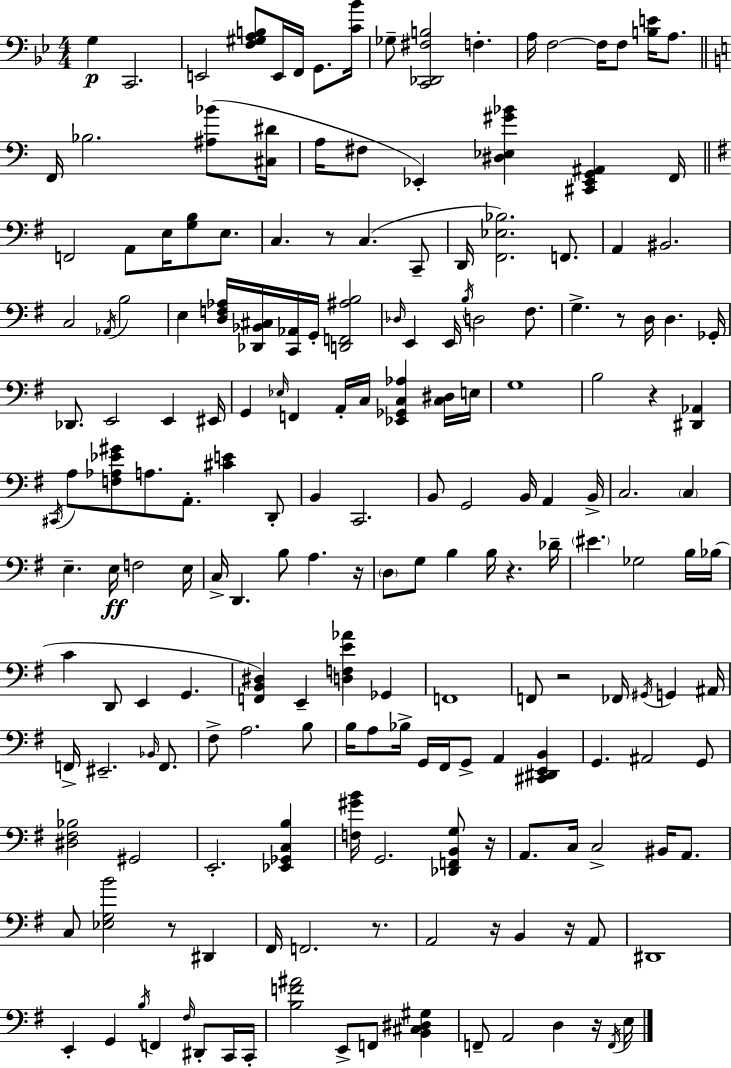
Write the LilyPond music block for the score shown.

{
  \clef bass
  \numericTimeSignature
  \time 4/4
  \key g \minor
  g4\p c,2. | e,2 <f gis a b>8 e,16 f,16 g,8. <c' bes'>16 | ges8-- <c, des, fis b>2 f4.-. | a16 f2~ f16 f8 <b e'>16 a8. | \break \bar "||" \break \key a \minor f,16 bes2. <ais bes'>8( <cis dis'>16 | a16 fis8 ees,4-.) <dis ees gis' bes'>4 <cis, ees, g, ais,>4 f,16 | \bar "||" \break \key e \minor f,2 a,8 e16 <g b>8 e8. | c4. r8 c4.( c,8-- | d,16 <fis, ees bes>2.) f,8. | a,4 bis,2. | \break c2 \acciaccatura { aes,16 } b2 | e4 <d f aes>16 <des, bes, cis>16 <c, aes,>16 g,16-. <d, f, ais b>2 | \grace { des16 } e,4 e,16 \acciaccatura { b16 } d2 fis8. | g4.-> r8 d16 d4. ges,16-. | \break des,8. e,2 e,4 eis,16 | g,4 \grace { ees16 } f,4 a,16-. c16 <ees, ges, c aes>4 <c dis>16 e16 | g1 | b2 r4 <dis, aes,>4 | \break \acciaccatura { cis,16 } a8 <f aes ees' gis'>8 a8. a,8.-. <cis' e'>4 d,8-. | b,4 c,2. | b,8 g,2 b,16 a,4 b,16-> | c2. \parenthesize c4 | \break e4.-- e16\ff f2 e16 | c16-> d,4. b8 a4. r16 | \parenthesize d8 g8 b4 b16 r4. des'16-- | \parenthesize eis'4. ges2 b16 bes16( | \break c'4 d,8 e,4 g,4. | <f, b, dis>4) e,4-- <d f e' aes'>4 ges,4 | f,1 | f,8 r2 fes,16 \acciaccatura { gis,16 } g,4 ais,16 | \break f,16-> eis,2.-- \grace { bes,16 } f,8. | fis8-> a2. b8 | b16 a8 bes16-> g,16 fis,16 g,8-> a,4 <cis, dis, e, b,>4 | g,4. ais,2 g,8 | \break <dis fis bes>2 gis,2 | e,2.-. <ees, ges, c b>4 | <f gis' b'>16 g,2. <des, f, b, g>8 r16 | a,8. c16 c2-> bis,16 a,8. | \break c8 <ees g b'>2 r8 dis,4 | fis,16 f,2. r8. | a,2 r16 b,4 r16 a,8 | dis,1 | \break e,4-. g,4 \acciaccatura { b16 } f,4 \grace { fis16 } dis,8-. c,16 c,16-. | <b f' ais'>2 e,8-> f,8 <b, cis dis gis>4 | f,8-- a,2 d4 r16 \acciaccatura { f,16 } e16 | \bar "|."
}